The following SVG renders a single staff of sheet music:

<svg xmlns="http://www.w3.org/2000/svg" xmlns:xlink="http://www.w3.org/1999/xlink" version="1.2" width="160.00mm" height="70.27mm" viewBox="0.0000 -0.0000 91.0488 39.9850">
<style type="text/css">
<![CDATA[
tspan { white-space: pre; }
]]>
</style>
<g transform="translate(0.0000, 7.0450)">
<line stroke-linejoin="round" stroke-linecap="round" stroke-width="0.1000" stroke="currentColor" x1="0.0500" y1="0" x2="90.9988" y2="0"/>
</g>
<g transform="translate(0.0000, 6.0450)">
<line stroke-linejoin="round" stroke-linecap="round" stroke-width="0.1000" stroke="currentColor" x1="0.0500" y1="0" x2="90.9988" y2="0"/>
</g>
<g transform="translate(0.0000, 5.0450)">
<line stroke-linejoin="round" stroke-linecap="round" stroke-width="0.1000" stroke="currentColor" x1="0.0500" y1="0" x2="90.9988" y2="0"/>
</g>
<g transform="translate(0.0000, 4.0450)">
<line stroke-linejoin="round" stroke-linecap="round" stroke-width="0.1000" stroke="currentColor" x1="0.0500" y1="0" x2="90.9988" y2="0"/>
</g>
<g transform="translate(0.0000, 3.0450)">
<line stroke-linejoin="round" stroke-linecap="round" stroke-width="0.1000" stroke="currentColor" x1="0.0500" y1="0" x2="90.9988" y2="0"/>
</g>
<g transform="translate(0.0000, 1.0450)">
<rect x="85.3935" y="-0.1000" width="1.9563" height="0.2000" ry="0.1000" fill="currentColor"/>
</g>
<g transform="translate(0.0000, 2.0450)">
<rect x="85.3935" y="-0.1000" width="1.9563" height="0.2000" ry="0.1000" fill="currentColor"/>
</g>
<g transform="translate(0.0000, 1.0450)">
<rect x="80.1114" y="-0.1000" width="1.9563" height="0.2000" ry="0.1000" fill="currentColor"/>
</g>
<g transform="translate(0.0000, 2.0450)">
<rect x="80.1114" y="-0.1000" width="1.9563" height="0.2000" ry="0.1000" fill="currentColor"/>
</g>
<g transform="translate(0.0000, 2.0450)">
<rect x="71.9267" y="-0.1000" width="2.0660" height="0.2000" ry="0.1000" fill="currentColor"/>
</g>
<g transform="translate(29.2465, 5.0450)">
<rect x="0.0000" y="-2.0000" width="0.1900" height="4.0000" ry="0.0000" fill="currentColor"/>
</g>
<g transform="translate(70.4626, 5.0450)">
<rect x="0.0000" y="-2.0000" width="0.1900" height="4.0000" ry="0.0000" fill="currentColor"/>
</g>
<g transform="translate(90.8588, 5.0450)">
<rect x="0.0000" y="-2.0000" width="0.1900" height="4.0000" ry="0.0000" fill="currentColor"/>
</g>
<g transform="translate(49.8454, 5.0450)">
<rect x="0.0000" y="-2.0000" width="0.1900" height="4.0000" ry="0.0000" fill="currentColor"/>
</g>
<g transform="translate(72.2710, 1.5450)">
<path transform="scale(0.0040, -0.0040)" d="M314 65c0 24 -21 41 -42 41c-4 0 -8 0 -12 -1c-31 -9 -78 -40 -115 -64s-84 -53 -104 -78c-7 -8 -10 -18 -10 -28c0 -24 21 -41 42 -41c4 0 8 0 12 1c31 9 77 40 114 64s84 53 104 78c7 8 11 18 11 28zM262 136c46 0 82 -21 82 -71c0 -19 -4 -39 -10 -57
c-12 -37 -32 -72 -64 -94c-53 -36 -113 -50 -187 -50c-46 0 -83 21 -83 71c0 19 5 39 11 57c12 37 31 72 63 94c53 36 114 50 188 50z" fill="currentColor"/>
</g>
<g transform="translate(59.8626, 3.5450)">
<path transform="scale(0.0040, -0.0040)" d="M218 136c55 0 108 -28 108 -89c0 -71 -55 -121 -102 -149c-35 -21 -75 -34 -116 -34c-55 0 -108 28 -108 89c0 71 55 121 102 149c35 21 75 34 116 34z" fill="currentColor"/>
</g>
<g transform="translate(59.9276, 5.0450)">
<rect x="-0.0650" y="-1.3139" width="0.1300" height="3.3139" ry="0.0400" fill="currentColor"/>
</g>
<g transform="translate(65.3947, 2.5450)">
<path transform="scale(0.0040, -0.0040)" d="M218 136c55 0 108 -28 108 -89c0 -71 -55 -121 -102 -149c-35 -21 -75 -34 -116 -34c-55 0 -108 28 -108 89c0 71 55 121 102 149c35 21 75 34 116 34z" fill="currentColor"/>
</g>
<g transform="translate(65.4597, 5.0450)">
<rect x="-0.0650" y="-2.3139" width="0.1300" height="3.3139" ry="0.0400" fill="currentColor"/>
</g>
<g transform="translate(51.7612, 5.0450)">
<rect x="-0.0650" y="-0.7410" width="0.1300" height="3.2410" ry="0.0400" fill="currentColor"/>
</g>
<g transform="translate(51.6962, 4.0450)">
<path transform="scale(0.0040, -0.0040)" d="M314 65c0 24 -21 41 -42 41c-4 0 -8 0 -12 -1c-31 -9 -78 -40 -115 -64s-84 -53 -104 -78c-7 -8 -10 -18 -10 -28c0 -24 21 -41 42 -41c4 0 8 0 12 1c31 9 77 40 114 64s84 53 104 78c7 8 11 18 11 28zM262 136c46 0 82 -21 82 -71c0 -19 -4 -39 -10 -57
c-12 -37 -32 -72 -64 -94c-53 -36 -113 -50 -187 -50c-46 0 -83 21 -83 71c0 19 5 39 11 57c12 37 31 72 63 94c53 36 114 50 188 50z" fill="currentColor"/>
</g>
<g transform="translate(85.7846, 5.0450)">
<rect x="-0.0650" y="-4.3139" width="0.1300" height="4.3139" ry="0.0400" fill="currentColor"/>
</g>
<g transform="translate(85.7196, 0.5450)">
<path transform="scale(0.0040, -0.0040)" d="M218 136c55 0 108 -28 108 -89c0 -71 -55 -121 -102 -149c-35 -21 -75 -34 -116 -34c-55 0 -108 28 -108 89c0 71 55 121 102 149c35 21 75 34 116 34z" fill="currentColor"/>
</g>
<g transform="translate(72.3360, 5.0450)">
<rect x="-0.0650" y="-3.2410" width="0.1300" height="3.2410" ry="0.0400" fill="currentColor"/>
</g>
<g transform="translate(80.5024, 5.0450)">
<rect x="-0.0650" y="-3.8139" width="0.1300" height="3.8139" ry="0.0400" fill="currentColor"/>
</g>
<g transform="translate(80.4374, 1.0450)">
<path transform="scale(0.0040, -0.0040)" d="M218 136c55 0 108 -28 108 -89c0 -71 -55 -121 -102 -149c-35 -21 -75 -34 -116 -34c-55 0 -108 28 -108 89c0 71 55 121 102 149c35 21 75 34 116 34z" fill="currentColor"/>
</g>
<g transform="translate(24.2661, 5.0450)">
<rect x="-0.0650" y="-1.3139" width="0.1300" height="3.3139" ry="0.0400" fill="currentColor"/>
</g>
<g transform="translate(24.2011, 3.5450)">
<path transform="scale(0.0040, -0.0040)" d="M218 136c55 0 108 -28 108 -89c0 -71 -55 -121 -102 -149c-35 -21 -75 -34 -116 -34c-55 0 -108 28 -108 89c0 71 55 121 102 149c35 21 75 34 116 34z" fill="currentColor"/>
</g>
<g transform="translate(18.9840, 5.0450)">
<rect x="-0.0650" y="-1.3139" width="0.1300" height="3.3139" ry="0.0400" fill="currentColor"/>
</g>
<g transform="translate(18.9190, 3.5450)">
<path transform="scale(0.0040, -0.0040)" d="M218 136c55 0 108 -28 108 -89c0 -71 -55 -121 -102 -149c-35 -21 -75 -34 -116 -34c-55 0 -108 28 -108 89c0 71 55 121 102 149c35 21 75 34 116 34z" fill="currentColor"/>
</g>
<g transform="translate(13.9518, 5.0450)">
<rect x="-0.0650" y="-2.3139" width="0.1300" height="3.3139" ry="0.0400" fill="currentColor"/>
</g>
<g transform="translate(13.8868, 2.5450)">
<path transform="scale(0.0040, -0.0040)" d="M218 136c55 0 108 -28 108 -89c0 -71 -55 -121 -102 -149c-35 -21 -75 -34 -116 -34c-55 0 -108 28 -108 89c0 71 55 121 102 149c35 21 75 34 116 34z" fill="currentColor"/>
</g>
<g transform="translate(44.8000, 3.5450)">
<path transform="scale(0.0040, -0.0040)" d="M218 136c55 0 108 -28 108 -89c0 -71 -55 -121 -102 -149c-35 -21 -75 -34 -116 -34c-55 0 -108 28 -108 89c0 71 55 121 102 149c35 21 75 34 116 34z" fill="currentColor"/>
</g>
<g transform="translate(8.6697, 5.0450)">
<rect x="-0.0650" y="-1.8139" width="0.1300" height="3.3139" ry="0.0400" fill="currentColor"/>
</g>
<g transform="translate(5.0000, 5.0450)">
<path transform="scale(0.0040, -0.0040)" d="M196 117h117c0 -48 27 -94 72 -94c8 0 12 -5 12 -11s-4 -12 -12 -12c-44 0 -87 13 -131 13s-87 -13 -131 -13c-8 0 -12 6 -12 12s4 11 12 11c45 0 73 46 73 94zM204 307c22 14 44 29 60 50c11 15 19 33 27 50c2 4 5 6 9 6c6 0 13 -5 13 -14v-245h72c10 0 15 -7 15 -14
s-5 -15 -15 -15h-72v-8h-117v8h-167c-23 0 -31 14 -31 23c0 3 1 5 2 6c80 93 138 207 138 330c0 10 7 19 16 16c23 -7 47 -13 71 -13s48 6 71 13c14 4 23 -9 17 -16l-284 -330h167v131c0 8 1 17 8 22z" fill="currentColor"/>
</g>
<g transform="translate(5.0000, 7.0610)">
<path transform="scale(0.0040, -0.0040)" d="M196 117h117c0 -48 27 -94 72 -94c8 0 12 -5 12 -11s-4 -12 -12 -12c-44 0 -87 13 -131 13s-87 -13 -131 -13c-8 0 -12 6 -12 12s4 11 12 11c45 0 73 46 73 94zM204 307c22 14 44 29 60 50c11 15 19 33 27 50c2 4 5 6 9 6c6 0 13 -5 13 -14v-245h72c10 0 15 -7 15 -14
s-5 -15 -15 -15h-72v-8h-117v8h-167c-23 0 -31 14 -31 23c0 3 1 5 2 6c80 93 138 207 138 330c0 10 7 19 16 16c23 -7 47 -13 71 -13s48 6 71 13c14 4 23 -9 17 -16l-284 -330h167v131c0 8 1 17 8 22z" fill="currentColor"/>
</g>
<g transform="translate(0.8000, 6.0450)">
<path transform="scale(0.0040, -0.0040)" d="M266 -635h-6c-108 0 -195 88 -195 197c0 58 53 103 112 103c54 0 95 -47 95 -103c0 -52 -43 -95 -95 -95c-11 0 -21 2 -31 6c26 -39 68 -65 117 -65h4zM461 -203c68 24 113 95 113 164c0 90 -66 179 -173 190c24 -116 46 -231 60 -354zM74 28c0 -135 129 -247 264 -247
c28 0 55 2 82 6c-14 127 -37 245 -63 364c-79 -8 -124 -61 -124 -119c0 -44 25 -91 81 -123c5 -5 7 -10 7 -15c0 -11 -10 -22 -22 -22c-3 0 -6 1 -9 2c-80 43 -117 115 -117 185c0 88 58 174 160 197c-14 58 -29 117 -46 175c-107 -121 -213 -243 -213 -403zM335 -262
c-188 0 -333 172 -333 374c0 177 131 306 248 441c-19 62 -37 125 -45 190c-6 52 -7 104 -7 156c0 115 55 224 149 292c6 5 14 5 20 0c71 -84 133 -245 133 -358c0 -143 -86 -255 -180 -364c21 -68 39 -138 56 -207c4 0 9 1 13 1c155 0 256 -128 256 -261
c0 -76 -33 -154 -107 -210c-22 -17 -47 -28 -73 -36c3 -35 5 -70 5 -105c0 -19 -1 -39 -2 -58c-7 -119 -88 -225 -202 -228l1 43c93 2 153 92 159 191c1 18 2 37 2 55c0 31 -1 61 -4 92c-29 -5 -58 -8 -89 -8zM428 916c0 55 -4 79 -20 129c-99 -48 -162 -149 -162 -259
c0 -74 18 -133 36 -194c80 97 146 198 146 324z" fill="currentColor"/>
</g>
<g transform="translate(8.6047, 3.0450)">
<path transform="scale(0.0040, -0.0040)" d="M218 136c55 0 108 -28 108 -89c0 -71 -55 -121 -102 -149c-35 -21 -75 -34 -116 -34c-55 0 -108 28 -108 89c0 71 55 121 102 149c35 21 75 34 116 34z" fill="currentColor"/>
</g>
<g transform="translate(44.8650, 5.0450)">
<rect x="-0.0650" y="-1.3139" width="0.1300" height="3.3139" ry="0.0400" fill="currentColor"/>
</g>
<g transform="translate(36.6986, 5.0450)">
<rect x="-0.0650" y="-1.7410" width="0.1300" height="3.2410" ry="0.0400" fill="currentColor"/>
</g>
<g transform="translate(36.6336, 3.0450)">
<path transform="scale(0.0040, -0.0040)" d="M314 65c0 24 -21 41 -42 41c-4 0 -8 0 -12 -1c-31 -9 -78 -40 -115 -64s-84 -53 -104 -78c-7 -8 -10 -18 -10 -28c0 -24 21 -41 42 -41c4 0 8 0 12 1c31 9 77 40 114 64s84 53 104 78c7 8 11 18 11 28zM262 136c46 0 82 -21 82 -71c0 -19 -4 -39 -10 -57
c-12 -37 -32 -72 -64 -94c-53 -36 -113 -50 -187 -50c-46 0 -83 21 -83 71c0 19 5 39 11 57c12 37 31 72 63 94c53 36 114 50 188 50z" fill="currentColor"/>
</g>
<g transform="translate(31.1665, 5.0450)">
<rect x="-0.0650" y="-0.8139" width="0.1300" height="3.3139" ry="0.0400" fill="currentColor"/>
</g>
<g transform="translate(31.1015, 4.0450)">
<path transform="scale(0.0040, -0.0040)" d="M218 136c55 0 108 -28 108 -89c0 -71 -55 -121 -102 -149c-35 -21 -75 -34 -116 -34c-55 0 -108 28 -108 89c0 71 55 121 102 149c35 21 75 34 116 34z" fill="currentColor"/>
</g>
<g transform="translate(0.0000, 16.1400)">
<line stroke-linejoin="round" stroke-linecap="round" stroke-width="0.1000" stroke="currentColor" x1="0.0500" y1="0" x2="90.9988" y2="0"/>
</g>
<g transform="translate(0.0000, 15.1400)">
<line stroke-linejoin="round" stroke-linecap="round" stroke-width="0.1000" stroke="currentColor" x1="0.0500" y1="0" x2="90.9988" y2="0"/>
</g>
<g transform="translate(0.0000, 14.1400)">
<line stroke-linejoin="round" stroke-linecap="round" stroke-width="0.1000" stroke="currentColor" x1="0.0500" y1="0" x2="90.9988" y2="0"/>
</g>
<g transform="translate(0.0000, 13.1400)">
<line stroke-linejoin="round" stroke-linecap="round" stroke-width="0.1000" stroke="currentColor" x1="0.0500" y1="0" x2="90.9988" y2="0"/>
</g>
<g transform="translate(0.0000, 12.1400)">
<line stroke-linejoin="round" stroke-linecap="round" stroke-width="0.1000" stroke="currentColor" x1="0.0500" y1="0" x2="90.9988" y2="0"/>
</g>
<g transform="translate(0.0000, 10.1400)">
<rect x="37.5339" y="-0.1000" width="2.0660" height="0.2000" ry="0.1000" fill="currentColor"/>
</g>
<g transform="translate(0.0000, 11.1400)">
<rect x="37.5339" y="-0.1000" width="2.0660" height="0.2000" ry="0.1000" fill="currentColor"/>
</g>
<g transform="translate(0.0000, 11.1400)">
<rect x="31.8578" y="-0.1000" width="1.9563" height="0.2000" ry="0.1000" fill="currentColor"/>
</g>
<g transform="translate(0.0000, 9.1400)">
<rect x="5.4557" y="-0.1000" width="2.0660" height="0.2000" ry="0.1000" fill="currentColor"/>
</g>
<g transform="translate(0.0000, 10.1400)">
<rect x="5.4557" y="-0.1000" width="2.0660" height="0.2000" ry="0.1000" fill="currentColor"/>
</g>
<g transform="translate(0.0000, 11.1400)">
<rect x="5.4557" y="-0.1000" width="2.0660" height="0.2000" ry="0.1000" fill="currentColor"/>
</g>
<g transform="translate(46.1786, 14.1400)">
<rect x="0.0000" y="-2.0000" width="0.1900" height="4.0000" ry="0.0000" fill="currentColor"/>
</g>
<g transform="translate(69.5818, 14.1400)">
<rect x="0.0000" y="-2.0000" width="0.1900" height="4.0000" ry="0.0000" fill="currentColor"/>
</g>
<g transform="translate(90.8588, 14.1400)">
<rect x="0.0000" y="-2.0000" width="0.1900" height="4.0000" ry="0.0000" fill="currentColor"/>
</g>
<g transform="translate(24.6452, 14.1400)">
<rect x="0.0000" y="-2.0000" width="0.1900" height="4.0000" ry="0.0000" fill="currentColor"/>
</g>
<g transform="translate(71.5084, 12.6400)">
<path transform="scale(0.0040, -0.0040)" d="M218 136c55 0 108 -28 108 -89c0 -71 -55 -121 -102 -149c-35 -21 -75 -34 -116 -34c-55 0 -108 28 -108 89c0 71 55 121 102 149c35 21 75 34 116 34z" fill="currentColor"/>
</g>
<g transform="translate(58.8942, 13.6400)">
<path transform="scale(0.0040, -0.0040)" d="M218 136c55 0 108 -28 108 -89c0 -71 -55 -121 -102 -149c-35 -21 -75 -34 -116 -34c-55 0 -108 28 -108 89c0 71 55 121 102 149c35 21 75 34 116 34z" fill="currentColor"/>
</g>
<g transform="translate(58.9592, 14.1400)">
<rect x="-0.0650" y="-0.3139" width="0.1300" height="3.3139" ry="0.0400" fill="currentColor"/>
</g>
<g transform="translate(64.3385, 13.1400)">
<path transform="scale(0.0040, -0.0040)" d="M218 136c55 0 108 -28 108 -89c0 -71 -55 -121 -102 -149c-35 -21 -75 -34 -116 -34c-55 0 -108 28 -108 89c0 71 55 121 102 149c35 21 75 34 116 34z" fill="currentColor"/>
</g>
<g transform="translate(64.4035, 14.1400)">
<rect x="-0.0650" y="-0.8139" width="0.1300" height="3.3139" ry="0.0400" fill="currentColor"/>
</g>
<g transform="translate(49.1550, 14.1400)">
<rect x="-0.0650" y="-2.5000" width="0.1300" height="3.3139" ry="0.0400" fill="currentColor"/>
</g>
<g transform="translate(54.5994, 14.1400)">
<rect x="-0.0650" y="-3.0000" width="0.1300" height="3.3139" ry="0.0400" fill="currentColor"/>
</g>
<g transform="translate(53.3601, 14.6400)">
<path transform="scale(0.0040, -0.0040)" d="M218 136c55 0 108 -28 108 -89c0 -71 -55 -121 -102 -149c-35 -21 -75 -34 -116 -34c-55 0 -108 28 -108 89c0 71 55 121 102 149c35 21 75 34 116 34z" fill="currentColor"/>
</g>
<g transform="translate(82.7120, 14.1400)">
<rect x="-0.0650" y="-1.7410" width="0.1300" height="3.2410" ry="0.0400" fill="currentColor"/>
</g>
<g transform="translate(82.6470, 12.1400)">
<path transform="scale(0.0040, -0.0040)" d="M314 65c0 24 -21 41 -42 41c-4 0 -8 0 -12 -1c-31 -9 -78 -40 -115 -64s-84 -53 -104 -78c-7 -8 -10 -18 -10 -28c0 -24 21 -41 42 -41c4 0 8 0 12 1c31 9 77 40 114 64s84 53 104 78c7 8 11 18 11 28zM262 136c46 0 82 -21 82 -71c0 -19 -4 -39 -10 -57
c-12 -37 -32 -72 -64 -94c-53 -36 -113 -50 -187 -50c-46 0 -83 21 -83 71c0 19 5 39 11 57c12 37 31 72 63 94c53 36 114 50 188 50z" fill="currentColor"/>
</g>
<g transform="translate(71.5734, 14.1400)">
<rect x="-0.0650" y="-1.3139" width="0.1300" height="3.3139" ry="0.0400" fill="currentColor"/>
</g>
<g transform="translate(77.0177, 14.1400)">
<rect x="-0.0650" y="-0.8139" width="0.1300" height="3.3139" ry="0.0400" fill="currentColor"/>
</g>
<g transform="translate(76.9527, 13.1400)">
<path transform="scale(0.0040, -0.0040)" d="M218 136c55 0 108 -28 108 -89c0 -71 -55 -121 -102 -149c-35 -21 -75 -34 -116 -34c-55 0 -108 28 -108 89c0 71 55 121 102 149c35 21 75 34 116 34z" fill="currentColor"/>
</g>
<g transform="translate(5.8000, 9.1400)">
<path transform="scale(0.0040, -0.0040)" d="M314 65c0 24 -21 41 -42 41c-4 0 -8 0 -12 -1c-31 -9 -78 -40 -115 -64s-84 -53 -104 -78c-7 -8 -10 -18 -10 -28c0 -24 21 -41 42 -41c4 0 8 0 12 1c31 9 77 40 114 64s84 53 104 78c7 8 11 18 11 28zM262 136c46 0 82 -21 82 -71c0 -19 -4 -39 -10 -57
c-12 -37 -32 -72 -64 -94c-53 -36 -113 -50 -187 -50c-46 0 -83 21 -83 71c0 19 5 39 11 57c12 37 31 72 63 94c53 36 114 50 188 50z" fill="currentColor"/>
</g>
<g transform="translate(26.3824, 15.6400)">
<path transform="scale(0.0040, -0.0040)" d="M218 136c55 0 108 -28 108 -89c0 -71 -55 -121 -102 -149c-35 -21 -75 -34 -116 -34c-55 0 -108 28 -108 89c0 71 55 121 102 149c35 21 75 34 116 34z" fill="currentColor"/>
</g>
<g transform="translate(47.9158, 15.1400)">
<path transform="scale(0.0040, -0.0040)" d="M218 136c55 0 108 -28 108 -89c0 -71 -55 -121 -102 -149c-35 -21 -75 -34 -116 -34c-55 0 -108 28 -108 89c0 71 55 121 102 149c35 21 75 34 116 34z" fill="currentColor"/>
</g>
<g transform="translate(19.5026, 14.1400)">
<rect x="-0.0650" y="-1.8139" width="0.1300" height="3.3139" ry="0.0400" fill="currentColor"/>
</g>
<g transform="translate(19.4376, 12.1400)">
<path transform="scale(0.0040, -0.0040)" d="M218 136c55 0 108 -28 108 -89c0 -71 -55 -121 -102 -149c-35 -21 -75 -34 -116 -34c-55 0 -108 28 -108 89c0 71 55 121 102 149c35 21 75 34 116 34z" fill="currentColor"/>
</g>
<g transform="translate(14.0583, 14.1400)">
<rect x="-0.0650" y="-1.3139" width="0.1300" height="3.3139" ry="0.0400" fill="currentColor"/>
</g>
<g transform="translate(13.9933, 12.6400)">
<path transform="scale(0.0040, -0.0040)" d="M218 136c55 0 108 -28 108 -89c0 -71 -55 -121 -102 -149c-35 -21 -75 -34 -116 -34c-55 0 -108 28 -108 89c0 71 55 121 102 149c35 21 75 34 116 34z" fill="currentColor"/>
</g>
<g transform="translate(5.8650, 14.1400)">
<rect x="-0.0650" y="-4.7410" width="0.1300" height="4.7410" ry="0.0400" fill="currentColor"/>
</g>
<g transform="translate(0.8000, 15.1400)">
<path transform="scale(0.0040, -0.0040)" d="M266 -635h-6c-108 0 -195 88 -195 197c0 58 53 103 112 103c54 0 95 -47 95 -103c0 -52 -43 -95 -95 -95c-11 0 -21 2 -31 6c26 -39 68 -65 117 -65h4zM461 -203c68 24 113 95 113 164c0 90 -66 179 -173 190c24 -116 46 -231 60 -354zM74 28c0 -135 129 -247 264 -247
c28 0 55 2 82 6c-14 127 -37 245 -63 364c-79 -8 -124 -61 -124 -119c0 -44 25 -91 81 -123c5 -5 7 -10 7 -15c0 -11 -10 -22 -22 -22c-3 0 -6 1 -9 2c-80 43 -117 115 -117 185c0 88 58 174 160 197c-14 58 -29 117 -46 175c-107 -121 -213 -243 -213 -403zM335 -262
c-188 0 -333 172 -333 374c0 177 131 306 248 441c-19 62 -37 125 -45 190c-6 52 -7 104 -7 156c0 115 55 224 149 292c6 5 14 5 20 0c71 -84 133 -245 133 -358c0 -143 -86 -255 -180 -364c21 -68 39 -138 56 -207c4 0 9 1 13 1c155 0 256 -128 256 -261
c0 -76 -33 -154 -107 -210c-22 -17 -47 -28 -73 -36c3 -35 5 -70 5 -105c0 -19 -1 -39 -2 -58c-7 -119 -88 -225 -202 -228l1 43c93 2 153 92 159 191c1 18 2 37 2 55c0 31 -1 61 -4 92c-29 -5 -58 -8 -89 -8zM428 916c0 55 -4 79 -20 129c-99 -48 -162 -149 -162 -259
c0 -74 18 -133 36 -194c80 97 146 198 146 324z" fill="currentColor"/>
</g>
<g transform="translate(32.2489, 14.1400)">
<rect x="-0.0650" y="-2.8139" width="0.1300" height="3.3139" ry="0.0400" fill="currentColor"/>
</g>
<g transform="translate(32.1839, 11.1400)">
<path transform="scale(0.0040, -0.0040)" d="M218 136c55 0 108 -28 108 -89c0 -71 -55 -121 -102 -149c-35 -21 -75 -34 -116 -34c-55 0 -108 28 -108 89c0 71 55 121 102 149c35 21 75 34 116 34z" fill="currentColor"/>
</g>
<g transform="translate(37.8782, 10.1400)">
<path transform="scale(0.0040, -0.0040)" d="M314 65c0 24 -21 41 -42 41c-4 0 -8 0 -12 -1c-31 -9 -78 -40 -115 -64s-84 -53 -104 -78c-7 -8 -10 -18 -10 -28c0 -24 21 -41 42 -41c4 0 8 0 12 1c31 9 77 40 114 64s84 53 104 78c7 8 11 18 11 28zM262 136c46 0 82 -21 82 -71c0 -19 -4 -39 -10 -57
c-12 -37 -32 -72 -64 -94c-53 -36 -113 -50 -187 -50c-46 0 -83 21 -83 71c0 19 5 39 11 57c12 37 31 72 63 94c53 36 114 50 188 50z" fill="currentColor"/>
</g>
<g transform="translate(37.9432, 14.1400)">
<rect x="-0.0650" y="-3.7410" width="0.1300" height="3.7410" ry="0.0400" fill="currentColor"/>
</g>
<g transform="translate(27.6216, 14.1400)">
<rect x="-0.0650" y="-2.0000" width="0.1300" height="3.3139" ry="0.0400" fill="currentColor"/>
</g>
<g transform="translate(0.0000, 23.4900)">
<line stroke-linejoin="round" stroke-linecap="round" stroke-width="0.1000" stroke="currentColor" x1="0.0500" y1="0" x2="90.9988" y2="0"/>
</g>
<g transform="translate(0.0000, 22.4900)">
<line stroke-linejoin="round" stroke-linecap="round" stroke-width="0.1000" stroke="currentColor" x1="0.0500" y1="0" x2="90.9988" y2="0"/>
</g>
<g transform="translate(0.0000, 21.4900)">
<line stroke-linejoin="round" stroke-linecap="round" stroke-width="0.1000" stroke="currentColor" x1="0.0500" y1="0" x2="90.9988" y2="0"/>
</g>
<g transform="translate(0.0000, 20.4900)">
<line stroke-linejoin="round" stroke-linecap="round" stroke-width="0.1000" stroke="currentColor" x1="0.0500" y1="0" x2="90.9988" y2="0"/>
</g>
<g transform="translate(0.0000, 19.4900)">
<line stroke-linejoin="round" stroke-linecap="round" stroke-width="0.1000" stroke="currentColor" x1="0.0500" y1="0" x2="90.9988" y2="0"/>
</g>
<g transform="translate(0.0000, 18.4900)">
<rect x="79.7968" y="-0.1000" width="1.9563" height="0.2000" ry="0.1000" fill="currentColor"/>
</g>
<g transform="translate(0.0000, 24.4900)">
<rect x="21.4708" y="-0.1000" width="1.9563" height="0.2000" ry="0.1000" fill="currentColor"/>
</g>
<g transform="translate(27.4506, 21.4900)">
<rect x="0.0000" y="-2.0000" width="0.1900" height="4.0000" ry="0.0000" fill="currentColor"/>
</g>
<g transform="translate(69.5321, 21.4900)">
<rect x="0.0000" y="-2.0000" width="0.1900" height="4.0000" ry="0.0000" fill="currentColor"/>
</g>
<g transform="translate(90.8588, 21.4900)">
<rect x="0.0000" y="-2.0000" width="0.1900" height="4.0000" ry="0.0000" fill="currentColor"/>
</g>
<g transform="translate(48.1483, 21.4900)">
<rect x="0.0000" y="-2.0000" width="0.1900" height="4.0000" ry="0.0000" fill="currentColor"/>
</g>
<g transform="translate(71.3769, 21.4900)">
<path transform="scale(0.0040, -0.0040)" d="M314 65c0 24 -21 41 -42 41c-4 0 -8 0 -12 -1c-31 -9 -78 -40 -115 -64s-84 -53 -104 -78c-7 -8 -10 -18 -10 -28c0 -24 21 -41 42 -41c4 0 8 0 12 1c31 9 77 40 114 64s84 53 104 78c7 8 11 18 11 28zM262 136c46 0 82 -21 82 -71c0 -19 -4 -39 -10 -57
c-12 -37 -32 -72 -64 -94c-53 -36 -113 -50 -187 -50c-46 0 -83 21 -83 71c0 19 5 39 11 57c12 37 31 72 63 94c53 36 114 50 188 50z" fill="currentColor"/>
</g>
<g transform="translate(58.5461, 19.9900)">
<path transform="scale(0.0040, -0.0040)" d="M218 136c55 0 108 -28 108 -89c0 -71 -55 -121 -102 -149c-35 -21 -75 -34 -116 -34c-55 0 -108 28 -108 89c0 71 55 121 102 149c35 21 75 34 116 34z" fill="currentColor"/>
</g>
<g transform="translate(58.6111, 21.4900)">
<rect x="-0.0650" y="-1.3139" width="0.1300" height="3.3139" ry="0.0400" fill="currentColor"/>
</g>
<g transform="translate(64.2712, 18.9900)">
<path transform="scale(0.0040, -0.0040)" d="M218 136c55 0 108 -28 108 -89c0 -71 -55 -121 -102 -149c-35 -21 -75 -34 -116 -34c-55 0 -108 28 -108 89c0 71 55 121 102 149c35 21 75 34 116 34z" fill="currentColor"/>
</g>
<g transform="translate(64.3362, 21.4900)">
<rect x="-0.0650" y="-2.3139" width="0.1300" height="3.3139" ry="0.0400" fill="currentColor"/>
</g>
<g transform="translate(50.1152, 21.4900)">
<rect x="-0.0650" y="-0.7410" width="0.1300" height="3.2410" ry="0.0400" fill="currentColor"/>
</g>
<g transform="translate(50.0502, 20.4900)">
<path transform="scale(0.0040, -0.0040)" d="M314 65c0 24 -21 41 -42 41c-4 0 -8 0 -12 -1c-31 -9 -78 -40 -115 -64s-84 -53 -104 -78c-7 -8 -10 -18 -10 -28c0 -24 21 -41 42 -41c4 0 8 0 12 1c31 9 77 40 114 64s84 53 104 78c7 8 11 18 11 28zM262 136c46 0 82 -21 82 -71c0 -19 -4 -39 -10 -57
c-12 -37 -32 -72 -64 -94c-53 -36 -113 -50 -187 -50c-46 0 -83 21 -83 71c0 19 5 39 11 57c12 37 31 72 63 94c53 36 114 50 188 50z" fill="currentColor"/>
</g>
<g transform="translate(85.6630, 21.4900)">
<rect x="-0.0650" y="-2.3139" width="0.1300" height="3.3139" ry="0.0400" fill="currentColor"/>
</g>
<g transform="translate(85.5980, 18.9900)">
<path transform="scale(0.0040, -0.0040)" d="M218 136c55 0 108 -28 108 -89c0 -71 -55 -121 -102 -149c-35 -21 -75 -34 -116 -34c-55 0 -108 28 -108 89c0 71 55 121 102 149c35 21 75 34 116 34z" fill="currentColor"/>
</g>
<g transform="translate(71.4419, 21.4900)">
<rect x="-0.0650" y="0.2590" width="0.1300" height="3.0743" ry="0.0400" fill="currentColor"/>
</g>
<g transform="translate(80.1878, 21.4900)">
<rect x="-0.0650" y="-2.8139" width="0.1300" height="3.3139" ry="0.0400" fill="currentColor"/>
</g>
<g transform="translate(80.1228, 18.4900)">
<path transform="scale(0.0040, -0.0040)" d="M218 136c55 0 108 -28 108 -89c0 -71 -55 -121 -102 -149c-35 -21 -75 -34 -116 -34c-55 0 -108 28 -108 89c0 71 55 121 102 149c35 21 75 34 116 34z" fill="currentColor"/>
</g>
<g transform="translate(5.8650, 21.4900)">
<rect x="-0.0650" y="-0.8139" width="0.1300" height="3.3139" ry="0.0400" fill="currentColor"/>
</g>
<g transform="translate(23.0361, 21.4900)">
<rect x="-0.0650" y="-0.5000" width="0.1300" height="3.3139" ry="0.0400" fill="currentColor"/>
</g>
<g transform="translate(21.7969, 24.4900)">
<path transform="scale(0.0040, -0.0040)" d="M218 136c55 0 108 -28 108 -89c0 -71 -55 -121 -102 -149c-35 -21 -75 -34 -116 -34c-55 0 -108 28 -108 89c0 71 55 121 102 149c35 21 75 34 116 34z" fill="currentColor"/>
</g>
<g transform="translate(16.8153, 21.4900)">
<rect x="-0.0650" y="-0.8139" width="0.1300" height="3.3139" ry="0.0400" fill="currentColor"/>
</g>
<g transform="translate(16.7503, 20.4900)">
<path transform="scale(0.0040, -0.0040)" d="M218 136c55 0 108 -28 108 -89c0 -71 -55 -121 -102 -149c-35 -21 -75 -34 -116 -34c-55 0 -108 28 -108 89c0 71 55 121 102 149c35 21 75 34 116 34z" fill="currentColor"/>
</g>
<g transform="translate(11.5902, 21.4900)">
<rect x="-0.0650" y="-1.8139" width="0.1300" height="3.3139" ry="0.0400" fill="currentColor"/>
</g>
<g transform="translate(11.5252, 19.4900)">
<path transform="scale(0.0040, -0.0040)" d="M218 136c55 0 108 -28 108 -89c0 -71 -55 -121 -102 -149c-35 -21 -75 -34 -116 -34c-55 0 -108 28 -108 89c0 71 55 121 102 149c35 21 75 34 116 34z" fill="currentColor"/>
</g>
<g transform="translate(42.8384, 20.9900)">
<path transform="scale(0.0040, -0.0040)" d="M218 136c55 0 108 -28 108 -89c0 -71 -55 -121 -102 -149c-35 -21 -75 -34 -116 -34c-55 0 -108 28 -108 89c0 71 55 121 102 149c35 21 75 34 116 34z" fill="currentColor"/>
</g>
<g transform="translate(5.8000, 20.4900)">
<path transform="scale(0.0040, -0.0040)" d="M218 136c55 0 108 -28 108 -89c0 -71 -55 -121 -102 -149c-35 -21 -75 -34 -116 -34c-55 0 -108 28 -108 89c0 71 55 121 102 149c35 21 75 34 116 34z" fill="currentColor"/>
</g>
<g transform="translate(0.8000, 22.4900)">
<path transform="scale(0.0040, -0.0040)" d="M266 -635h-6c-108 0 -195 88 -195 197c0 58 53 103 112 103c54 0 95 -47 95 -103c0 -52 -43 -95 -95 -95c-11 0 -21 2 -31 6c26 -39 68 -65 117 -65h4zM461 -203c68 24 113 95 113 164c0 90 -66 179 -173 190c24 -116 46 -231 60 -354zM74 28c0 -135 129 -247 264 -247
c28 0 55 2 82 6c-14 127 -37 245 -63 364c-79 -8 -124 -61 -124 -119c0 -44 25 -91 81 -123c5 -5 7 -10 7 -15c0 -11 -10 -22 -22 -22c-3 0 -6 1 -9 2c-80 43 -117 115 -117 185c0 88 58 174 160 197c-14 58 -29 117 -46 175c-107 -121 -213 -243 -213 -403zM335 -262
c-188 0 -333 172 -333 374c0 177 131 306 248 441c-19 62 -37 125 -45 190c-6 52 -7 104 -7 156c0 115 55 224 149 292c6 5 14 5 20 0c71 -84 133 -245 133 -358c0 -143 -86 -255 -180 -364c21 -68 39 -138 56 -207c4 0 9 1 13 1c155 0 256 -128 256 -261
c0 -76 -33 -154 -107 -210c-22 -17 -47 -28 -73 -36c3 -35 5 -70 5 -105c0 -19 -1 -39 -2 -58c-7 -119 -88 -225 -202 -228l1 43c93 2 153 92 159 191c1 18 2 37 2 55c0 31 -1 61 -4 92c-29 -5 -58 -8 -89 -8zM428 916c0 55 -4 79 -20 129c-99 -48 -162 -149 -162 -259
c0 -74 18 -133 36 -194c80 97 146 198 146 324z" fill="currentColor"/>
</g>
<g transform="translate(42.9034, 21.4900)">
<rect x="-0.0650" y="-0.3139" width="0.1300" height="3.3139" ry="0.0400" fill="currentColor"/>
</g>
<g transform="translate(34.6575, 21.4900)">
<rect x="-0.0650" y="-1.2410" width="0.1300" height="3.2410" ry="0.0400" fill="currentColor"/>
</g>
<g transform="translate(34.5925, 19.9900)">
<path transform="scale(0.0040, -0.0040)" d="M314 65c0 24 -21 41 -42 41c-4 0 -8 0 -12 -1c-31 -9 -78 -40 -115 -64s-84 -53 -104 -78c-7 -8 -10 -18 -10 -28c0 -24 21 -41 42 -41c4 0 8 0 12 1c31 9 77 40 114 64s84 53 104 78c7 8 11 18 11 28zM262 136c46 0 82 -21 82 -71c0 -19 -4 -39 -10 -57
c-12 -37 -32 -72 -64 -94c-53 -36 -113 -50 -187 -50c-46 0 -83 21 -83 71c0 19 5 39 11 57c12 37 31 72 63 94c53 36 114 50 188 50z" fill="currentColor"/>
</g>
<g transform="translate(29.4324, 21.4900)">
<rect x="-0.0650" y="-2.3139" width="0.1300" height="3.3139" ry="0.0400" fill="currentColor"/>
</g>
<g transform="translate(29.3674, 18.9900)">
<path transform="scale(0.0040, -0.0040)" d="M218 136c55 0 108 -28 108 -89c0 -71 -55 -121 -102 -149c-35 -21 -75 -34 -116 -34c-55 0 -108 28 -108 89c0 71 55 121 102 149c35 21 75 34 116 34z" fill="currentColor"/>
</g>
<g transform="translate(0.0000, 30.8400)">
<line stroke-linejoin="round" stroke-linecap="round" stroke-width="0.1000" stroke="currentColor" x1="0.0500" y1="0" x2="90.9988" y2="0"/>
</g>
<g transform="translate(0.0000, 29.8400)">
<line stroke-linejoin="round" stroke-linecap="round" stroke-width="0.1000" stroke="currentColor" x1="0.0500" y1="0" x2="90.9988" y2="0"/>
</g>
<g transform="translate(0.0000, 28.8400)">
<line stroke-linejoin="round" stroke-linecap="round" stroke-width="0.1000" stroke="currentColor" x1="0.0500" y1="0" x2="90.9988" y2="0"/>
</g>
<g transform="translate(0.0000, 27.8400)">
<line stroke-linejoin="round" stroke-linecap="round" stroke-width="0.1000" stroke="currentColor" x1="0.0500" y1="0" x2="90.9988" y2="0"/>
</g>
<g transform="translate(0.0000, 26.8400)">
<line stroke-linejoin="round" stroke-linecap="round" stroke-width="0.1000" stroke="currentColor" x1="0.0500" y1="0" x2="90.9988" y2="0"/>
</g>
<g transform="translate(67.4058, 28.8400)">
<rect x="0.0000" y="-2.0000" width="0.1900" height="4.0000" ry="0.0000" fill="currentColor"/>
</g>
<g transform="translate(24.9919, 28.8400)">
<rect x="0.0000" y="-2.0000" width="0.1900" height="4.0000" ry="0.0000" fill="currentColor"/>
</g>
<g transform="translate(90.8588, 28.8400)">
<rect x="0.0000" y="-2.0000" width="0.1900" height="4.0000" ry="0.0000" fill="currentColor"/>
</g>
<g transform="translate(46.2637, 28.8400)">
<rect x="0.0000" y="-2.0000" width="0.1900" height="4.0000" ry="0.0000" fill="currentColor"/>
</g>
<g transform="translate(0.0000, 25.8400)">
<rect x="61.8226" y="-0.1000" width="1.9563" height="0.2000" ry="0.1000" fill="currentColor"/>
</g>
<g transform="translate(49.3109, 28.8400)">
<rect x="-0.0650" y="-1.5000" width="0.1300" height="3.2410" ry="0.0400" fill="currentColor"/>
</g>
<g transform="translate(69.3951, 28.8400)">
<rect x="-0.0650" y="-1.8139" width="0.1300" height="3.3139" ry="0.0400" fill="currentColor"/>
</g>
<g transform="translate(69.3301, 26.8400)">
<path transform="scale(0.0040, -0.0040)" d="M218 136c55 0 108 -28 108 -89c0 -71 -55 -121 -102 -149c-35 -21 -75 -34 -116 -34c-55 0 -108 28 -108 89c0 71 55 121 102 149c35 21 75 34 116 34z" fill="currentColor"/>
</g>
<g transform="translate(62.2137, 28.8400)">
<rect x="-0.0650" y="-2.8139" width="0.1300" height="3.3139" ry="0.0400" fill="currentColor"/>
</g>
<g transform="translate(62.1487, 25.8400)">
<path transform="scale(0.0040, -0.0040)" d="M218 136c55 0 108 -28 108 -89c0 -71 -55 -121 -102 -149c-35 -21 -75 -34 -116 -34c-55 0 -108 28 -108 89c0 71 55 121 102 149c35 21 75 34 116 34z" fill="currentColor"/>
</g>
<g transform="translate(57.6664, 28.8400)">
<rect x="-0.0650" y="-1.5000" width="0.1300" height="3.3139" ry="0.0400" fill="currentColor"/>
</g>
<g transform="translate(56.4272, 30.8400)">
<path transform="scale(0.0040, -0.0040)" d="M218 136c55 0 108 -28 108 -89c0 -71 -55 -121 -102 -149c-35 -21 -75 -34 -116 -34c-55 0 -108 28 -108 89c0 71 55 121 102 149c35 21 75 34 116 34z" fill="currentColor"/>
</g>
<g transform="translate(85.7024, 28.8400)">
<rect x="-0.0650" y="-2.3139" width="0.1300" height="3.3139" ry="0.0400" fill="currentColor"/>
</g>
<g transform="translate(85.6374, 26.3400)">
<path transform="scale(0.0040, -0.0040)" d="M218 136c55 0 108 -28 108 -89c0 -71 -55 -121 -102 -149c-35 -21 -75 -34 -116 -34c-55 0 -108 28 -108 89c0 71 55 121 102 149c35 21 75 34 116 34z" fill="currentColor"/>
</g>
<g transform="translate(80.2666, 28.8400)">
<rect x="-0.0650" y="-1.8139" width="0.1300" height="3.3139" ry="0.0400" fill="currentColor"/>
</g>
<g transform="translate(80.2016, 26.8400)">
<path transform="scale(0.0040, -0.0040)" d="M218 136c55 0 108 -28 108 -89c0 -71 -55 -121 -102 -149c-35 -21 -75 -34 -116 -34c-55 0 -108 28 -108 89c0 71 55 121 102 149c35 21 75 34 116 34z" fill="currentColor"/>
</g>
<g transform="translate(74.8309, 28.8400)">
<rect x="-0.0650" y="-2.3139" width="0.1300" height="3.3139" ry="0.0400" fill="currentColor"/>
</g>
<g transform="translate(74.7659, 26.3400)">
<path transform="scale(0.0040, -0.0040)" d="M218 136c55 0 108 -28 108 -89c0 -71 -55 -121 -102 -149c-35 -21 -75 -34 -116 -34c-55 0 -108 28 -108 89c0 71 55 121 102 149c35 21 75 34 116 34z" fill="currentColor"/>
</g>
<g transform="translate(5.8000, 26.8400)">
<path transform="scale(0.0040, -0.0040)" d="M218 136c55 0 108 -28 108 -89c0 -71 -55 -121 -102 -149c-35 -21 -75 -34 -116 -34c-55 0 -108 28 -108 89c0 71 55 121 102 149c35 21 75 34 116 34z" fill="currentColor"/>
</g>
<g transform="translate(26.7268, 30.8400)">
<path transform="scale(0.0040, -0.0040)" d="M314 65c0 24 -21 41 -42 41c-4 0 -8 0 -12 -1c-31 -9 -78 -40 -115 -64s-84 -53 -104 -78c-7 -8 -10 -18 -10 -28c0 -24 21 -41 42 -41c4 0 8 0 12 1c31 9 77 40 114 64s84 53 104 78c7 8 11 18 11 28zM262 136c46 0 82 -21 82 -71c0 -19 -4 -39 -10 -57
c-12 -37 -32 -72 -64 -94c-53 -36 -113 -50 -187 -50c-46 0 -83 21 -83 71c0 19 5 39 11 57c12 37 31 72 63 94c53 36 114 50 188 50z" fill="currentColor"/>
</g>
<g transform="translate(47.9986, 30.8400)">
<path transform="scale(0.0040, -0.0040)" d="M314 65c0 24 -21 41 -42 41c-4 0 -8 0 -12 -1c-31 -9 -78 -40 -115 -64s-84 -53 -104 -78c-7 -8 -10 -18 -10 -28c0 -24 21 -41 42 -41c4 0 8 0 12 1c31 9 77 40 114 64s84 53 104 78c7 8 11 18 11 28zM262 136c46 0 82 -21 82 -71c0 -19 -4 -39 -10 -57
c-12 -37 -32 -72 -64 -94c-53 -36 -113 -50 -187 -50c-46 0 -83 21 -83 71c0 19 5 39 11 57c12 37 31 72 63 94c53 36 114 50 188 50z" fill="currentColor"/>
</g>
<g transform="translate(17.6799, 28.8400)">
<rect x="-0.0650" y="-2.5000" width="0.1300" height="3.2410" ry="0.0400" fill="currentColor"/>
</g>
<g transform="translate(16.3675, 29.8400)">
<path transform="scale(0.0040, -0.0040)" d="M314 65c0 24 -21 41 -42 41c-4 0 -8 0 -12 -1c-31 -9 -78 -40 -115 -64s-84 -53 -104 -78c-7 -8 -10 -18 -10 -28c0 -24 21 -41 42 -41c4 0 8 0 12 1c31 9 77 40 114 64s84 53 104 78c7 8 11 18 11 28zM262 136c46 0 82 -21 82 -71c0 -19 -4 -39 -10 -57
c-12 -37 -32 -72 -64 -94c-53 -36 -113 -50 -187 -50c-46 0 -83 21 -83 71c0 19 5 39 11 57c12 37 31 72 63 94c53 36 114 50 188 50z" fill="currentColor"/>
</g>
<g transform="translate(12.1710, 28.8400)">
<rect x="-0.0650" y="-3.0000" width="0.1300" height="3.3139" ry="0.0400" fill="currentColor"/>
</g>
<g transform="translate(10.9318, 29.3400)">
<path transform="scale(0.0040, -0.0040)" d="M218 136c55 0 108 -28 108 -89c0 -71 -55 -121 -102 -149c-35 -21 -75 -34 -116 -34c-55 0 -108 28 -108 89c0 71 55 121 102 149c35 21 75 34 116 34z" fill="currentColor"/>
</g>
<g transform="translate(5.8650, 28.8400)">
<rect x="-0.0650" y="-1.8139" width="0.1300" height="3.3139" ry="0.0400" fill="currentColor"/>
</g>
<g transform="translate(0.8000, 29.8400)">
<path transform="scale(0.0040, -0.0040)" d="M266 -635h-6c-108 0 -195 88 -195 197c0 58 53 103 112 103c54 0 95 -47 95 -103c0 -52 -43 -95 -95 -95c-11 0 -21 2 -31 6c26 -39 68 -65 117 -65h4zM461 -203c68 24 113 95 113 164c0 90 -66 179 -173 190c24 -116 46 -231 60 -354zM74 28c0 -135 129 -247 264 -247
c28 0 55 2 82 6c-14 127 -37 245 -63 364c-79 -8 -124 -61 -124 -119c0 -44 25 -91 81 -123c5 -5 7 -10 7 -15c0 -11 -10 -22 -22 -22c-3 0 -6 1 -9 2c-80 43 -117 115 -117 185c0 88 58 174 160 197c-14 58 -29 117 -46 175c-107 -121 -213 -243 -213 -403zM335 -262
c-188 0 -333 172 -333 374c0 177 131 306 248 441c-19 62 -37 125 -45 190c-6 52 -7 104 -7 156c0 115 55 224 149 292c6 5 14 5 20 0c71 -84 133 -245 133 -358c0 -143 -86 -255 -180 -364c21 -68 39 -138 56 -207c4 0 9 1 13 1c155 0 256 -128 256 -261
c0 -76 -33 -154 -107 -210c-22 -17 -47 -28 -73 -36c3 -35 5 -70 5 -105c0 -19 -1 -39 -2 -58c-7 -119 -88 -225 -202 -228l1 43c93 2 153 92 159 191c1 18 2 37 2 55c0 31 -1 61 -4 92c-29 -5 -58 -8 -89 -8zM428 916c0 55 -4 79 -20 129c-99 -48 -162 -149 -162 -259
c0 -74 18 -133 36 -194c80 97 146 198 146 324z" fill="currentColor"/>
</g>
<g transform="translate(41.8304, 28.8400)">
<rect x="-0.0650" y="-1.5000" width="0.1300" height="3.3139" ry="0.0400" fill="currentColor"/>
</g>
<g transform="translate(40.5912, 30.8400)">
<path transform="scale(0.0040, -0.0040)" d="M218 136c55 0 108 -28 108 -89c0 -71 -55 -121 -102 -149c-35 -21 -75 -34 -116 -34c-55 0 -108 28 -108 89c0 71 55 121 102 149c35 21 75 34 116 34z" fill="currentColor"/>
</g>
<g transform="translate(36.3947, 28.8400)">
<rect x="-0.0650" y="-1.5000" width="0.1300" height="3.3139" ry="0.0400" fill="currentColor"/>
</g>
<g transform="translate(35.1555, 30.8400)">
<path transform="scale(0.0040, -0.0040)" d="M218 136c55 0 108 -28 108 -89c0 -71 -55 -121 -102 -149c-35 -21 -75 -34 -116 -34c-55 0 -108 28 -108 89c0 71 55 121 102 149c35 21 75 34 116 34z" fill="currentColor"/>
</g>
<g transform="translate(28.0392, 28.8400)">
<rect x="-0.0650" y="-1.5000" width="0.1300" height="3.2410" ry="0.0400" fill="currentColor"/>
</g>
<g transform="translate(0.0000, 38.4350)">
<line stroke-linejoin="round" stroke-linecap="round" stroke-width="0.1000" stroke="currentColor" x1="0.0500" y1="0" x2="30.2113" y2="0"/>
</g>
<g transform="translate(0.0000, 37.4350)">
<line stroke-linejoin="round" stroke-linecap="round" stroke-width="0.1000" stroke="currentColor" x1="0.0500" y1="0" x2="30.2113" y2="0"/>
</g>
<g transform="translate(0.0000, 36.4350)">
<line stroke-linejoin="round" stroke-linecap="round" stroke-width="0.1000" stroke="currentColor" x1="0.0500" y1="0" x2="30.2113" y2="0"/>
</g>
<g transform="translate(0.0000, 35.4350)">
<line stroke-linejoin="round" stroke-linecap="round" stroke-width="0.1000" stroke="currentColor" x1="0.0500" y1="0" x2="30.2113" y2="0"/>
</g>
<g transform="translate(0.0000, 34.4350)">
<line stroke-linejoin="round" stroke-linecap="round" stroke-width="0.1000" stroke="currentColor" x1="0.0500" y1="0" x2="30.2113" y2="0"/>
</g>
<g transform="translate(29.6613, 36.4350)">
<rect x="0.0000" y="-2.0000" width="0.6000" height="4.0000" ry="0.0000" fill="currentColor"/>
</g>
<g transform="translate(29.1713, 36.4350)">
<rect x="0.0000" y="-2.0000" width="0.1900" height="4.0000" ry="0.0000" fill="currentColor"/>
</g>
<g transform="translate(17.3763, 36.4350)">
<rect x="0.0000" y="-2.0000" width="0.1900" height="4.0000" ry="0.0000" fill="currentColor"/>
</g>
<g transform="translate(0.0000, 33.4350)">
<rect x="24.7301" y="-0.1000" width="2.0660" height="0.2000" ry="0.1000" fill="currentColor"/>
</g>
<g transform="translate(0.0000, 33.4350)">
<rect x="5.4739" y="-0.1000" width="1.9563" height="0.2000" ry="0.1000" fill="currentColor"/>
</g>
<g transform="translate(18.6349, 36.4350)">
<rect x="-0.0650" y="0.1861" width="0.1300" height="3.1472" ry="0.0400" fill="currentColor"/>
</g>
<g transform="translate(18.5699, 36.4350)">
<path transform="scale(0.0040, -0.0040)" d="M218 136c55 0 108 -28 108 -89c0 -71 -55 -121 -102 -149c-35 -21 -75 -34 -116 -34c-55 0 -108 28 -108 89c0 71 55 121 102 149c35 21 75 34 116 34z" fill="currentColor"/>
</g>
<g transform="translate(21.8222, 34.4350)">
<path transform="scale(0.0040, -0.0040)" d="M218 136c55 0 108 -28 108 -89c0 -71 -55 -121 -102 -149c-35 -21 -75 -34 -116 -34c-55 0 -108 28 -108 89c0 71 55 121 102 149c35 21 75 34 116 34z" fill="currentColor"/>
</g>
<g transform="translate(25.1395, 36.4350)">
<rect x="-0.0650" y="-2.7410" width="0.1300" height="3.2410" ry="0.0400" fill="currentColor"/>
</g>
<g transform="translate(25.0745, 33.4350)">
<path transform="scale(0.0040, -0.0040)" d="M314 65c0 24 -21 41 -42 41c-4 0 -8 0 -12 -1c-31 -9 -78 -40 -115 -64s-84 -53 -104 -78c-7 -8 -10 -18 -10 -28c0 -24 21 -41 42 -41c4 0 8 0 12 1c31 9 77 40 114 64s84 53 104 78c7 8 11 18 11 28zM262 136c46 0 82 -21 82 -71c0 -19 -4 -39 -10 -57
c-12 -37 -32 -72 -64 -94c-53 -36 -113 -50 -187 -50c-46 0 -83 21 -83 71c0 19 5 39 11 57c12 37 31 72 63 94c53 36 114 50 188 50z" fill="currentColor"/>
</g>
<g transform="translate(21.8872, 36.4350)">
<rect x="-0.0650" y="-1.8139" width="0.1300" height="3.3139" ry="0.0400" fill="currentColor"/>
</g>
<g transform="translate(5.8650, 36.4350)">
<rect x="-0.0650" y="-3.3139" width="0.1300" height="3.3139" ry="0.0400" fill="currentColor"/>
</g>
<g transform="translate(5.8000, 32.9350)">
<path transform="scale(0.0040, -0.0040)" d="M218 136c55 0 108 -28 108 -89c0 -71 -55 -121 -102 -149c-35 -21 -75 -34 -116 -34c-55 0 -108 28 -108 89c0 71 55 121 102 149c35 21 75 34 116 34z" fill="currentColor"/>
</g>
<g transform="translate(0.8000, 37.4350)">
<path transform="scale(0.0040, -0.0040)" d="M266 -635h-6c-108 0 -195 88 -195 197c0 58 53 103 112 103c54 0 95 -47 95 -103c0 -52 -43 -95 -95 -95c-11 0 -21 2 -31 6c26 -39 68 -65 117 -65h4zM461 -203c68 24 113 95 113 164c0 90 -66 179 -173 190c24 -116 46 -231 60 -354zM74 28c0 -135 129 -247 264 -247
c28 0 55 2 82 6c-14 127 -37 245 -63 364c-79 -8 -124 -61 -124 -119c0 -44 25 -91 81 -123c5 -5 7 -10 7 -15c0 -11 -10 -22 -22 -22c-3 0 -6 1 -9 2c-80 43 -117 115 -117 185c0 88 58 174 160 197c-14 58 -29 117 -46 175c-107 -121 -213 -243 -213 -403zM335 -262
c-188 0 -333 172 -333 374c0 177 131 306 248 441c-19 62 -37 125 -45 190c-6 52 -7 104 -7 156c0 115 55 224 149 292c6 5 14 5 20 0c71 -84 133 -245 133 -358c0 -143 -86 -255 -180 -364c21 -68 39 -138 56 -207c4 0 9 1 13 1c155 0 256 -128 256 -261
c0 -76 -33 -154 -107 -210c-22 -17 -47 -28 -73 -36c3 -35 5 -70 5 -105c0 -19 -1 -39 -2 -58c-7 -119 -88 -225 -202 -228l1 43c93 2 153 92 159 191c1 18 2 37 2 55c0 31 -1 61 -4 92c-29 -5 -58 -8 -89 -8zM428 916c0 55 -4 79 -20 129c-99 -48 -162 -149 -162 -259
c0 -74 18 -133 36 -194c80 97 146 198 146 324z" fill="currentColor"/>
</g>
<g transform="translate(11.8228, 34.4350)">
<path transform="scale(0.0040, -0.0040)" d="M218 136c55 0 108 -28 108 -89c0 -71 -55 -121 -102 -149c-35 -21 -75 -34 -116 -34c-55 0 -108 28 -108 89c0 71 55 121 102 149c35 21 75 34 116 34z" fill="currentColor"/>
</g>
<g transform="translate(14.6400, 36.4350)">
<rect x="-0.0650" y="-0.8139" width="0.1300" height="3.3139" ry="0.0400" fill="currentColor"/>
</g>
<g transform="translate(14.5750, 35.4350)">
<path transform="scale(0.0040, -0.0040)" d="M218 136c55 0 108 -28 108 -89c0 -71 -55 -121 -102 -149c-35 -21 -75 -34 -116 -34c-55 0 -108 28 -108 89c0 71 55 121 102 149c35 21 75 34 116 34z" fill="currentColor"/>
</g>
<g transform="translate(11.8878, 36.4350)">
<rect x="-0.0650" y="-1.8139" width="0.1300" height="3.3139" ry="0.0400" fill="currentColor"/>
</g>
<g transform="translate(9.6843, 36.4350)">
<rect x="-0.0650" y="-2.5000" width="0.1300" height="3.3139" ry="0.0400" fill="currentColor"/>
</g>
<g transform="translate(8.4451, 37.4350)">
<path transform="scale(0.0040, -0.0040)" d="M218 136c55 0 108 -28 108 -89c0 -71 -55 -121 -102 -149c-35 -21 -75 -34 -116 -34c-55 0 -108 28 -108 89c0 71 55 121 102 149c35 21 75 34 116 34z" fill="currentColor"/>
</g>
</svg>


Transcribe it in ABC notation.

X:1
T:
M:4/4
L:1/8
K:C
f2 g2 e2 e2 | d2 f4 e2 | d4 e2 g2 | b4 c'2 d'2 |
e'4 e2 f2 | F2 a2 c'4 | G2 A2 c2 d2 | e2 d2 f4 |
d2 f2 d2 C2 | g2 e4 c2 | d4 e2 g2 | B4 a2 g2 |
f2 A2 G4 | E4 E2 E2 | E4 E2 a2 | f2 g2 f2 g2 |
b2 G2 f2 d2 | B2 f2 a4 |]